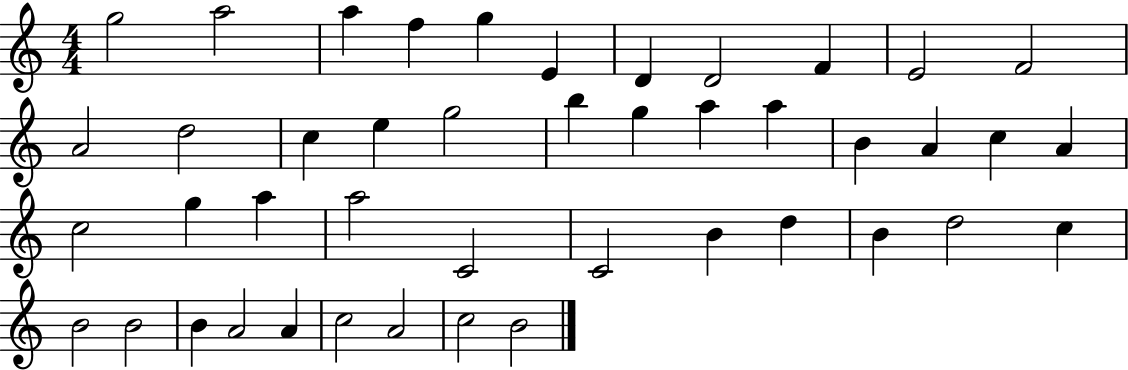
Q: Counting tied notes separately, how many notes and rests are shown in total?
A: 44